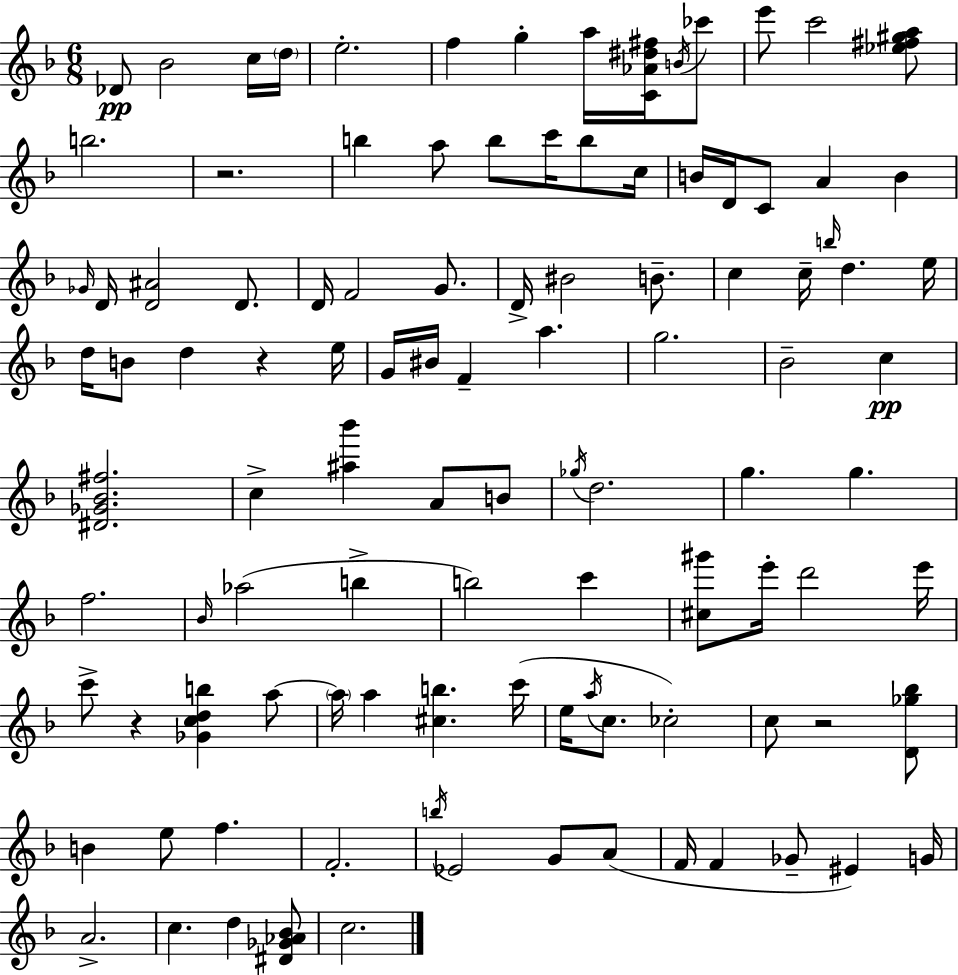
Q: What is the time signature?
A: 6/8